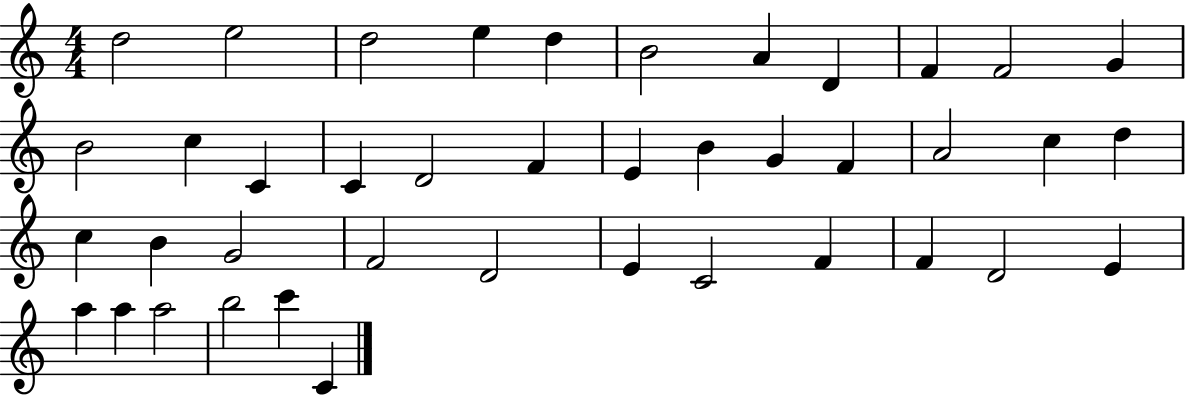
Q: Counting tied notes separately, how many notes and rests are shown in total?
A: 41